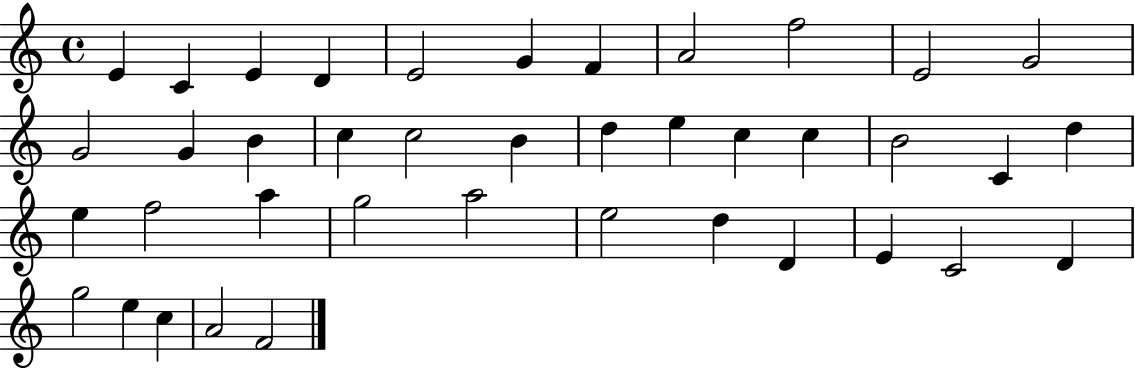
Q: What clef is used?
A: treble